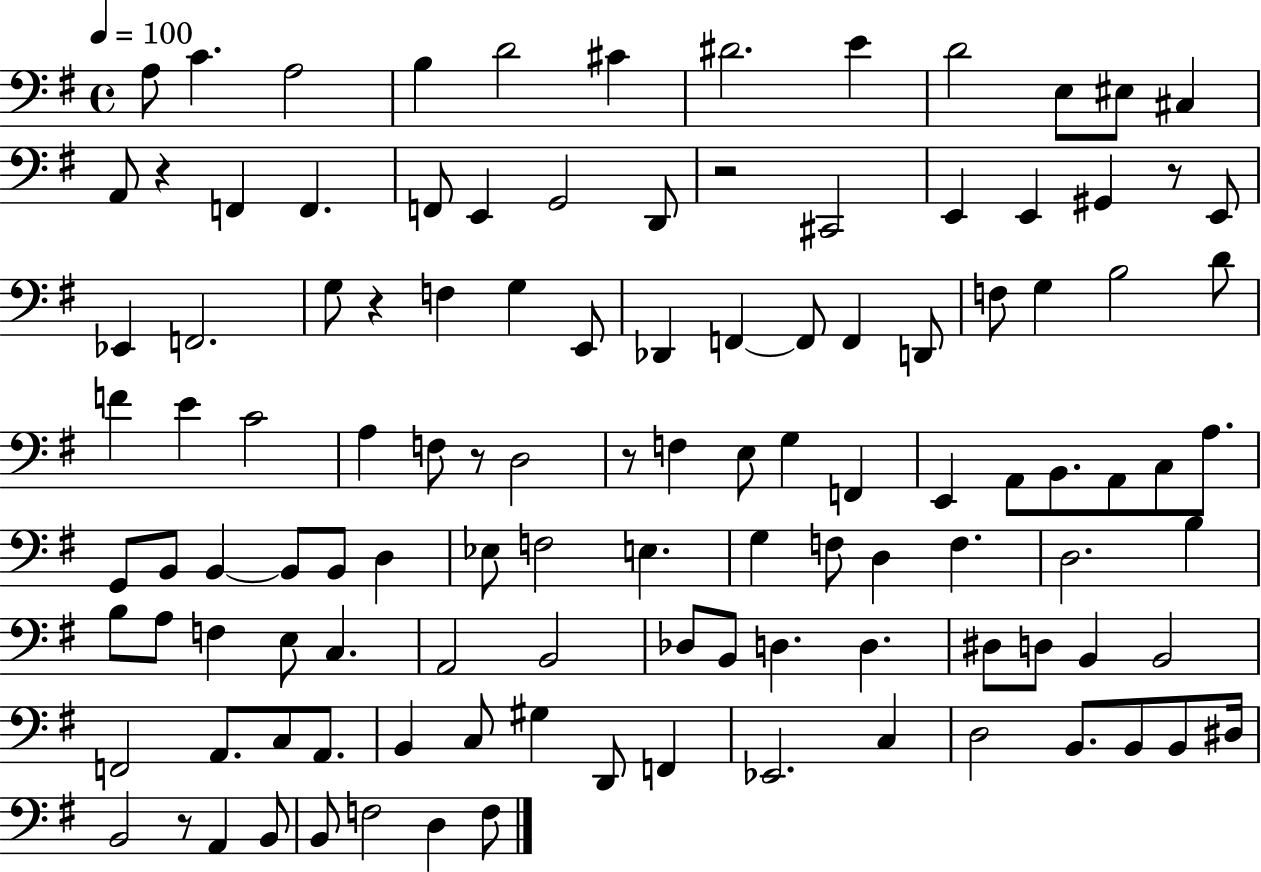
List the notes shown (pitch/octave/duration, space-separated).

A3/e C4/q. A3/h B3/q D4/h C#4/q D#4/h. E4/q D4/h E3/e E#3/e C#3/q A2/e R/q F2/q F2/q. F2/e E2/q G2/h D2/e R/h C#2/h E2/q E2/q G#2/q R/e E2/e Eb2/q F2/h. G3/e R/q F3/q G3/q E2/e Db2/q F2/q F2/e F2/q D2/e F3/e G3/q B3/h D4/e F4/q E4/q C4/h A3/q F3/e R/e D3/h R/e F3/q E3/e G3/q F2/q E2/q A2/e B2/e. A2/e C3/e A3/e. G2/e B2/e B2/q B2/e B2/e D3/q Eb3/e F3/h E3/q. G3/q F3/e D3/q F3/q. D3/h. B3/q B3/e A3/e F3/q E3/e C3/q. A2/h B2/h Db3/e B2/e D3/q. D3/q. D#3/e D3/e B2/q B2/h F2/h A2/e. C3/e A2/e. B2/q C3/e G#3/q D2/e F2/q Eb2/h. C3/q D3/h B2/e. B2/e B2/e D#3/s B2/h R/e A2/q B2/e B2/e F3/h D3/q F3/e